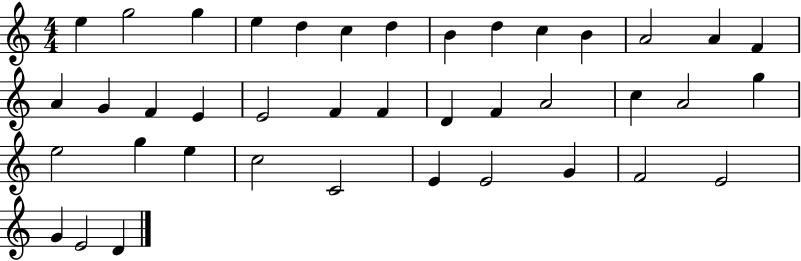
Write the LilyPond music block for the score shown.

{
  \clef treble
  \numericTimeSignature
  \time 4/4
  \key c \major
  e''4 g''2 g''4 | e''4 d''4 c''4 d''4 | b'4 d''4 c''4 b'4 | a'2 a'4 f'4 | \break a'4 g'4 f'4 e'4 | e'2 f'4 f'4 | d'4 f'4 a'2 | c''4 a'2 g''4 | \break e''2 g''4 e''4 | c''2 c'2 | e'4 e'2 g'4 | f'2 e'2 | \break g'4 e'2 d'4 | \bar "|."
}